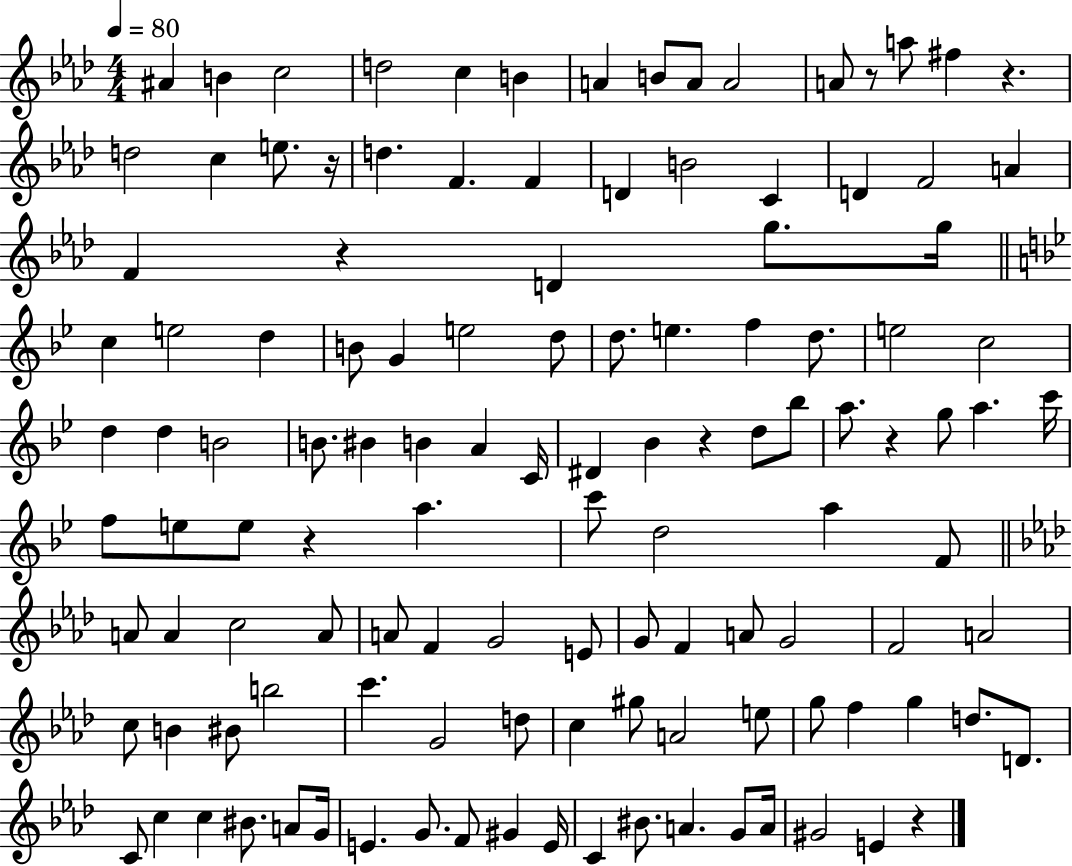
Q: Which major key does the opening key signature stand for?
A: Ab major